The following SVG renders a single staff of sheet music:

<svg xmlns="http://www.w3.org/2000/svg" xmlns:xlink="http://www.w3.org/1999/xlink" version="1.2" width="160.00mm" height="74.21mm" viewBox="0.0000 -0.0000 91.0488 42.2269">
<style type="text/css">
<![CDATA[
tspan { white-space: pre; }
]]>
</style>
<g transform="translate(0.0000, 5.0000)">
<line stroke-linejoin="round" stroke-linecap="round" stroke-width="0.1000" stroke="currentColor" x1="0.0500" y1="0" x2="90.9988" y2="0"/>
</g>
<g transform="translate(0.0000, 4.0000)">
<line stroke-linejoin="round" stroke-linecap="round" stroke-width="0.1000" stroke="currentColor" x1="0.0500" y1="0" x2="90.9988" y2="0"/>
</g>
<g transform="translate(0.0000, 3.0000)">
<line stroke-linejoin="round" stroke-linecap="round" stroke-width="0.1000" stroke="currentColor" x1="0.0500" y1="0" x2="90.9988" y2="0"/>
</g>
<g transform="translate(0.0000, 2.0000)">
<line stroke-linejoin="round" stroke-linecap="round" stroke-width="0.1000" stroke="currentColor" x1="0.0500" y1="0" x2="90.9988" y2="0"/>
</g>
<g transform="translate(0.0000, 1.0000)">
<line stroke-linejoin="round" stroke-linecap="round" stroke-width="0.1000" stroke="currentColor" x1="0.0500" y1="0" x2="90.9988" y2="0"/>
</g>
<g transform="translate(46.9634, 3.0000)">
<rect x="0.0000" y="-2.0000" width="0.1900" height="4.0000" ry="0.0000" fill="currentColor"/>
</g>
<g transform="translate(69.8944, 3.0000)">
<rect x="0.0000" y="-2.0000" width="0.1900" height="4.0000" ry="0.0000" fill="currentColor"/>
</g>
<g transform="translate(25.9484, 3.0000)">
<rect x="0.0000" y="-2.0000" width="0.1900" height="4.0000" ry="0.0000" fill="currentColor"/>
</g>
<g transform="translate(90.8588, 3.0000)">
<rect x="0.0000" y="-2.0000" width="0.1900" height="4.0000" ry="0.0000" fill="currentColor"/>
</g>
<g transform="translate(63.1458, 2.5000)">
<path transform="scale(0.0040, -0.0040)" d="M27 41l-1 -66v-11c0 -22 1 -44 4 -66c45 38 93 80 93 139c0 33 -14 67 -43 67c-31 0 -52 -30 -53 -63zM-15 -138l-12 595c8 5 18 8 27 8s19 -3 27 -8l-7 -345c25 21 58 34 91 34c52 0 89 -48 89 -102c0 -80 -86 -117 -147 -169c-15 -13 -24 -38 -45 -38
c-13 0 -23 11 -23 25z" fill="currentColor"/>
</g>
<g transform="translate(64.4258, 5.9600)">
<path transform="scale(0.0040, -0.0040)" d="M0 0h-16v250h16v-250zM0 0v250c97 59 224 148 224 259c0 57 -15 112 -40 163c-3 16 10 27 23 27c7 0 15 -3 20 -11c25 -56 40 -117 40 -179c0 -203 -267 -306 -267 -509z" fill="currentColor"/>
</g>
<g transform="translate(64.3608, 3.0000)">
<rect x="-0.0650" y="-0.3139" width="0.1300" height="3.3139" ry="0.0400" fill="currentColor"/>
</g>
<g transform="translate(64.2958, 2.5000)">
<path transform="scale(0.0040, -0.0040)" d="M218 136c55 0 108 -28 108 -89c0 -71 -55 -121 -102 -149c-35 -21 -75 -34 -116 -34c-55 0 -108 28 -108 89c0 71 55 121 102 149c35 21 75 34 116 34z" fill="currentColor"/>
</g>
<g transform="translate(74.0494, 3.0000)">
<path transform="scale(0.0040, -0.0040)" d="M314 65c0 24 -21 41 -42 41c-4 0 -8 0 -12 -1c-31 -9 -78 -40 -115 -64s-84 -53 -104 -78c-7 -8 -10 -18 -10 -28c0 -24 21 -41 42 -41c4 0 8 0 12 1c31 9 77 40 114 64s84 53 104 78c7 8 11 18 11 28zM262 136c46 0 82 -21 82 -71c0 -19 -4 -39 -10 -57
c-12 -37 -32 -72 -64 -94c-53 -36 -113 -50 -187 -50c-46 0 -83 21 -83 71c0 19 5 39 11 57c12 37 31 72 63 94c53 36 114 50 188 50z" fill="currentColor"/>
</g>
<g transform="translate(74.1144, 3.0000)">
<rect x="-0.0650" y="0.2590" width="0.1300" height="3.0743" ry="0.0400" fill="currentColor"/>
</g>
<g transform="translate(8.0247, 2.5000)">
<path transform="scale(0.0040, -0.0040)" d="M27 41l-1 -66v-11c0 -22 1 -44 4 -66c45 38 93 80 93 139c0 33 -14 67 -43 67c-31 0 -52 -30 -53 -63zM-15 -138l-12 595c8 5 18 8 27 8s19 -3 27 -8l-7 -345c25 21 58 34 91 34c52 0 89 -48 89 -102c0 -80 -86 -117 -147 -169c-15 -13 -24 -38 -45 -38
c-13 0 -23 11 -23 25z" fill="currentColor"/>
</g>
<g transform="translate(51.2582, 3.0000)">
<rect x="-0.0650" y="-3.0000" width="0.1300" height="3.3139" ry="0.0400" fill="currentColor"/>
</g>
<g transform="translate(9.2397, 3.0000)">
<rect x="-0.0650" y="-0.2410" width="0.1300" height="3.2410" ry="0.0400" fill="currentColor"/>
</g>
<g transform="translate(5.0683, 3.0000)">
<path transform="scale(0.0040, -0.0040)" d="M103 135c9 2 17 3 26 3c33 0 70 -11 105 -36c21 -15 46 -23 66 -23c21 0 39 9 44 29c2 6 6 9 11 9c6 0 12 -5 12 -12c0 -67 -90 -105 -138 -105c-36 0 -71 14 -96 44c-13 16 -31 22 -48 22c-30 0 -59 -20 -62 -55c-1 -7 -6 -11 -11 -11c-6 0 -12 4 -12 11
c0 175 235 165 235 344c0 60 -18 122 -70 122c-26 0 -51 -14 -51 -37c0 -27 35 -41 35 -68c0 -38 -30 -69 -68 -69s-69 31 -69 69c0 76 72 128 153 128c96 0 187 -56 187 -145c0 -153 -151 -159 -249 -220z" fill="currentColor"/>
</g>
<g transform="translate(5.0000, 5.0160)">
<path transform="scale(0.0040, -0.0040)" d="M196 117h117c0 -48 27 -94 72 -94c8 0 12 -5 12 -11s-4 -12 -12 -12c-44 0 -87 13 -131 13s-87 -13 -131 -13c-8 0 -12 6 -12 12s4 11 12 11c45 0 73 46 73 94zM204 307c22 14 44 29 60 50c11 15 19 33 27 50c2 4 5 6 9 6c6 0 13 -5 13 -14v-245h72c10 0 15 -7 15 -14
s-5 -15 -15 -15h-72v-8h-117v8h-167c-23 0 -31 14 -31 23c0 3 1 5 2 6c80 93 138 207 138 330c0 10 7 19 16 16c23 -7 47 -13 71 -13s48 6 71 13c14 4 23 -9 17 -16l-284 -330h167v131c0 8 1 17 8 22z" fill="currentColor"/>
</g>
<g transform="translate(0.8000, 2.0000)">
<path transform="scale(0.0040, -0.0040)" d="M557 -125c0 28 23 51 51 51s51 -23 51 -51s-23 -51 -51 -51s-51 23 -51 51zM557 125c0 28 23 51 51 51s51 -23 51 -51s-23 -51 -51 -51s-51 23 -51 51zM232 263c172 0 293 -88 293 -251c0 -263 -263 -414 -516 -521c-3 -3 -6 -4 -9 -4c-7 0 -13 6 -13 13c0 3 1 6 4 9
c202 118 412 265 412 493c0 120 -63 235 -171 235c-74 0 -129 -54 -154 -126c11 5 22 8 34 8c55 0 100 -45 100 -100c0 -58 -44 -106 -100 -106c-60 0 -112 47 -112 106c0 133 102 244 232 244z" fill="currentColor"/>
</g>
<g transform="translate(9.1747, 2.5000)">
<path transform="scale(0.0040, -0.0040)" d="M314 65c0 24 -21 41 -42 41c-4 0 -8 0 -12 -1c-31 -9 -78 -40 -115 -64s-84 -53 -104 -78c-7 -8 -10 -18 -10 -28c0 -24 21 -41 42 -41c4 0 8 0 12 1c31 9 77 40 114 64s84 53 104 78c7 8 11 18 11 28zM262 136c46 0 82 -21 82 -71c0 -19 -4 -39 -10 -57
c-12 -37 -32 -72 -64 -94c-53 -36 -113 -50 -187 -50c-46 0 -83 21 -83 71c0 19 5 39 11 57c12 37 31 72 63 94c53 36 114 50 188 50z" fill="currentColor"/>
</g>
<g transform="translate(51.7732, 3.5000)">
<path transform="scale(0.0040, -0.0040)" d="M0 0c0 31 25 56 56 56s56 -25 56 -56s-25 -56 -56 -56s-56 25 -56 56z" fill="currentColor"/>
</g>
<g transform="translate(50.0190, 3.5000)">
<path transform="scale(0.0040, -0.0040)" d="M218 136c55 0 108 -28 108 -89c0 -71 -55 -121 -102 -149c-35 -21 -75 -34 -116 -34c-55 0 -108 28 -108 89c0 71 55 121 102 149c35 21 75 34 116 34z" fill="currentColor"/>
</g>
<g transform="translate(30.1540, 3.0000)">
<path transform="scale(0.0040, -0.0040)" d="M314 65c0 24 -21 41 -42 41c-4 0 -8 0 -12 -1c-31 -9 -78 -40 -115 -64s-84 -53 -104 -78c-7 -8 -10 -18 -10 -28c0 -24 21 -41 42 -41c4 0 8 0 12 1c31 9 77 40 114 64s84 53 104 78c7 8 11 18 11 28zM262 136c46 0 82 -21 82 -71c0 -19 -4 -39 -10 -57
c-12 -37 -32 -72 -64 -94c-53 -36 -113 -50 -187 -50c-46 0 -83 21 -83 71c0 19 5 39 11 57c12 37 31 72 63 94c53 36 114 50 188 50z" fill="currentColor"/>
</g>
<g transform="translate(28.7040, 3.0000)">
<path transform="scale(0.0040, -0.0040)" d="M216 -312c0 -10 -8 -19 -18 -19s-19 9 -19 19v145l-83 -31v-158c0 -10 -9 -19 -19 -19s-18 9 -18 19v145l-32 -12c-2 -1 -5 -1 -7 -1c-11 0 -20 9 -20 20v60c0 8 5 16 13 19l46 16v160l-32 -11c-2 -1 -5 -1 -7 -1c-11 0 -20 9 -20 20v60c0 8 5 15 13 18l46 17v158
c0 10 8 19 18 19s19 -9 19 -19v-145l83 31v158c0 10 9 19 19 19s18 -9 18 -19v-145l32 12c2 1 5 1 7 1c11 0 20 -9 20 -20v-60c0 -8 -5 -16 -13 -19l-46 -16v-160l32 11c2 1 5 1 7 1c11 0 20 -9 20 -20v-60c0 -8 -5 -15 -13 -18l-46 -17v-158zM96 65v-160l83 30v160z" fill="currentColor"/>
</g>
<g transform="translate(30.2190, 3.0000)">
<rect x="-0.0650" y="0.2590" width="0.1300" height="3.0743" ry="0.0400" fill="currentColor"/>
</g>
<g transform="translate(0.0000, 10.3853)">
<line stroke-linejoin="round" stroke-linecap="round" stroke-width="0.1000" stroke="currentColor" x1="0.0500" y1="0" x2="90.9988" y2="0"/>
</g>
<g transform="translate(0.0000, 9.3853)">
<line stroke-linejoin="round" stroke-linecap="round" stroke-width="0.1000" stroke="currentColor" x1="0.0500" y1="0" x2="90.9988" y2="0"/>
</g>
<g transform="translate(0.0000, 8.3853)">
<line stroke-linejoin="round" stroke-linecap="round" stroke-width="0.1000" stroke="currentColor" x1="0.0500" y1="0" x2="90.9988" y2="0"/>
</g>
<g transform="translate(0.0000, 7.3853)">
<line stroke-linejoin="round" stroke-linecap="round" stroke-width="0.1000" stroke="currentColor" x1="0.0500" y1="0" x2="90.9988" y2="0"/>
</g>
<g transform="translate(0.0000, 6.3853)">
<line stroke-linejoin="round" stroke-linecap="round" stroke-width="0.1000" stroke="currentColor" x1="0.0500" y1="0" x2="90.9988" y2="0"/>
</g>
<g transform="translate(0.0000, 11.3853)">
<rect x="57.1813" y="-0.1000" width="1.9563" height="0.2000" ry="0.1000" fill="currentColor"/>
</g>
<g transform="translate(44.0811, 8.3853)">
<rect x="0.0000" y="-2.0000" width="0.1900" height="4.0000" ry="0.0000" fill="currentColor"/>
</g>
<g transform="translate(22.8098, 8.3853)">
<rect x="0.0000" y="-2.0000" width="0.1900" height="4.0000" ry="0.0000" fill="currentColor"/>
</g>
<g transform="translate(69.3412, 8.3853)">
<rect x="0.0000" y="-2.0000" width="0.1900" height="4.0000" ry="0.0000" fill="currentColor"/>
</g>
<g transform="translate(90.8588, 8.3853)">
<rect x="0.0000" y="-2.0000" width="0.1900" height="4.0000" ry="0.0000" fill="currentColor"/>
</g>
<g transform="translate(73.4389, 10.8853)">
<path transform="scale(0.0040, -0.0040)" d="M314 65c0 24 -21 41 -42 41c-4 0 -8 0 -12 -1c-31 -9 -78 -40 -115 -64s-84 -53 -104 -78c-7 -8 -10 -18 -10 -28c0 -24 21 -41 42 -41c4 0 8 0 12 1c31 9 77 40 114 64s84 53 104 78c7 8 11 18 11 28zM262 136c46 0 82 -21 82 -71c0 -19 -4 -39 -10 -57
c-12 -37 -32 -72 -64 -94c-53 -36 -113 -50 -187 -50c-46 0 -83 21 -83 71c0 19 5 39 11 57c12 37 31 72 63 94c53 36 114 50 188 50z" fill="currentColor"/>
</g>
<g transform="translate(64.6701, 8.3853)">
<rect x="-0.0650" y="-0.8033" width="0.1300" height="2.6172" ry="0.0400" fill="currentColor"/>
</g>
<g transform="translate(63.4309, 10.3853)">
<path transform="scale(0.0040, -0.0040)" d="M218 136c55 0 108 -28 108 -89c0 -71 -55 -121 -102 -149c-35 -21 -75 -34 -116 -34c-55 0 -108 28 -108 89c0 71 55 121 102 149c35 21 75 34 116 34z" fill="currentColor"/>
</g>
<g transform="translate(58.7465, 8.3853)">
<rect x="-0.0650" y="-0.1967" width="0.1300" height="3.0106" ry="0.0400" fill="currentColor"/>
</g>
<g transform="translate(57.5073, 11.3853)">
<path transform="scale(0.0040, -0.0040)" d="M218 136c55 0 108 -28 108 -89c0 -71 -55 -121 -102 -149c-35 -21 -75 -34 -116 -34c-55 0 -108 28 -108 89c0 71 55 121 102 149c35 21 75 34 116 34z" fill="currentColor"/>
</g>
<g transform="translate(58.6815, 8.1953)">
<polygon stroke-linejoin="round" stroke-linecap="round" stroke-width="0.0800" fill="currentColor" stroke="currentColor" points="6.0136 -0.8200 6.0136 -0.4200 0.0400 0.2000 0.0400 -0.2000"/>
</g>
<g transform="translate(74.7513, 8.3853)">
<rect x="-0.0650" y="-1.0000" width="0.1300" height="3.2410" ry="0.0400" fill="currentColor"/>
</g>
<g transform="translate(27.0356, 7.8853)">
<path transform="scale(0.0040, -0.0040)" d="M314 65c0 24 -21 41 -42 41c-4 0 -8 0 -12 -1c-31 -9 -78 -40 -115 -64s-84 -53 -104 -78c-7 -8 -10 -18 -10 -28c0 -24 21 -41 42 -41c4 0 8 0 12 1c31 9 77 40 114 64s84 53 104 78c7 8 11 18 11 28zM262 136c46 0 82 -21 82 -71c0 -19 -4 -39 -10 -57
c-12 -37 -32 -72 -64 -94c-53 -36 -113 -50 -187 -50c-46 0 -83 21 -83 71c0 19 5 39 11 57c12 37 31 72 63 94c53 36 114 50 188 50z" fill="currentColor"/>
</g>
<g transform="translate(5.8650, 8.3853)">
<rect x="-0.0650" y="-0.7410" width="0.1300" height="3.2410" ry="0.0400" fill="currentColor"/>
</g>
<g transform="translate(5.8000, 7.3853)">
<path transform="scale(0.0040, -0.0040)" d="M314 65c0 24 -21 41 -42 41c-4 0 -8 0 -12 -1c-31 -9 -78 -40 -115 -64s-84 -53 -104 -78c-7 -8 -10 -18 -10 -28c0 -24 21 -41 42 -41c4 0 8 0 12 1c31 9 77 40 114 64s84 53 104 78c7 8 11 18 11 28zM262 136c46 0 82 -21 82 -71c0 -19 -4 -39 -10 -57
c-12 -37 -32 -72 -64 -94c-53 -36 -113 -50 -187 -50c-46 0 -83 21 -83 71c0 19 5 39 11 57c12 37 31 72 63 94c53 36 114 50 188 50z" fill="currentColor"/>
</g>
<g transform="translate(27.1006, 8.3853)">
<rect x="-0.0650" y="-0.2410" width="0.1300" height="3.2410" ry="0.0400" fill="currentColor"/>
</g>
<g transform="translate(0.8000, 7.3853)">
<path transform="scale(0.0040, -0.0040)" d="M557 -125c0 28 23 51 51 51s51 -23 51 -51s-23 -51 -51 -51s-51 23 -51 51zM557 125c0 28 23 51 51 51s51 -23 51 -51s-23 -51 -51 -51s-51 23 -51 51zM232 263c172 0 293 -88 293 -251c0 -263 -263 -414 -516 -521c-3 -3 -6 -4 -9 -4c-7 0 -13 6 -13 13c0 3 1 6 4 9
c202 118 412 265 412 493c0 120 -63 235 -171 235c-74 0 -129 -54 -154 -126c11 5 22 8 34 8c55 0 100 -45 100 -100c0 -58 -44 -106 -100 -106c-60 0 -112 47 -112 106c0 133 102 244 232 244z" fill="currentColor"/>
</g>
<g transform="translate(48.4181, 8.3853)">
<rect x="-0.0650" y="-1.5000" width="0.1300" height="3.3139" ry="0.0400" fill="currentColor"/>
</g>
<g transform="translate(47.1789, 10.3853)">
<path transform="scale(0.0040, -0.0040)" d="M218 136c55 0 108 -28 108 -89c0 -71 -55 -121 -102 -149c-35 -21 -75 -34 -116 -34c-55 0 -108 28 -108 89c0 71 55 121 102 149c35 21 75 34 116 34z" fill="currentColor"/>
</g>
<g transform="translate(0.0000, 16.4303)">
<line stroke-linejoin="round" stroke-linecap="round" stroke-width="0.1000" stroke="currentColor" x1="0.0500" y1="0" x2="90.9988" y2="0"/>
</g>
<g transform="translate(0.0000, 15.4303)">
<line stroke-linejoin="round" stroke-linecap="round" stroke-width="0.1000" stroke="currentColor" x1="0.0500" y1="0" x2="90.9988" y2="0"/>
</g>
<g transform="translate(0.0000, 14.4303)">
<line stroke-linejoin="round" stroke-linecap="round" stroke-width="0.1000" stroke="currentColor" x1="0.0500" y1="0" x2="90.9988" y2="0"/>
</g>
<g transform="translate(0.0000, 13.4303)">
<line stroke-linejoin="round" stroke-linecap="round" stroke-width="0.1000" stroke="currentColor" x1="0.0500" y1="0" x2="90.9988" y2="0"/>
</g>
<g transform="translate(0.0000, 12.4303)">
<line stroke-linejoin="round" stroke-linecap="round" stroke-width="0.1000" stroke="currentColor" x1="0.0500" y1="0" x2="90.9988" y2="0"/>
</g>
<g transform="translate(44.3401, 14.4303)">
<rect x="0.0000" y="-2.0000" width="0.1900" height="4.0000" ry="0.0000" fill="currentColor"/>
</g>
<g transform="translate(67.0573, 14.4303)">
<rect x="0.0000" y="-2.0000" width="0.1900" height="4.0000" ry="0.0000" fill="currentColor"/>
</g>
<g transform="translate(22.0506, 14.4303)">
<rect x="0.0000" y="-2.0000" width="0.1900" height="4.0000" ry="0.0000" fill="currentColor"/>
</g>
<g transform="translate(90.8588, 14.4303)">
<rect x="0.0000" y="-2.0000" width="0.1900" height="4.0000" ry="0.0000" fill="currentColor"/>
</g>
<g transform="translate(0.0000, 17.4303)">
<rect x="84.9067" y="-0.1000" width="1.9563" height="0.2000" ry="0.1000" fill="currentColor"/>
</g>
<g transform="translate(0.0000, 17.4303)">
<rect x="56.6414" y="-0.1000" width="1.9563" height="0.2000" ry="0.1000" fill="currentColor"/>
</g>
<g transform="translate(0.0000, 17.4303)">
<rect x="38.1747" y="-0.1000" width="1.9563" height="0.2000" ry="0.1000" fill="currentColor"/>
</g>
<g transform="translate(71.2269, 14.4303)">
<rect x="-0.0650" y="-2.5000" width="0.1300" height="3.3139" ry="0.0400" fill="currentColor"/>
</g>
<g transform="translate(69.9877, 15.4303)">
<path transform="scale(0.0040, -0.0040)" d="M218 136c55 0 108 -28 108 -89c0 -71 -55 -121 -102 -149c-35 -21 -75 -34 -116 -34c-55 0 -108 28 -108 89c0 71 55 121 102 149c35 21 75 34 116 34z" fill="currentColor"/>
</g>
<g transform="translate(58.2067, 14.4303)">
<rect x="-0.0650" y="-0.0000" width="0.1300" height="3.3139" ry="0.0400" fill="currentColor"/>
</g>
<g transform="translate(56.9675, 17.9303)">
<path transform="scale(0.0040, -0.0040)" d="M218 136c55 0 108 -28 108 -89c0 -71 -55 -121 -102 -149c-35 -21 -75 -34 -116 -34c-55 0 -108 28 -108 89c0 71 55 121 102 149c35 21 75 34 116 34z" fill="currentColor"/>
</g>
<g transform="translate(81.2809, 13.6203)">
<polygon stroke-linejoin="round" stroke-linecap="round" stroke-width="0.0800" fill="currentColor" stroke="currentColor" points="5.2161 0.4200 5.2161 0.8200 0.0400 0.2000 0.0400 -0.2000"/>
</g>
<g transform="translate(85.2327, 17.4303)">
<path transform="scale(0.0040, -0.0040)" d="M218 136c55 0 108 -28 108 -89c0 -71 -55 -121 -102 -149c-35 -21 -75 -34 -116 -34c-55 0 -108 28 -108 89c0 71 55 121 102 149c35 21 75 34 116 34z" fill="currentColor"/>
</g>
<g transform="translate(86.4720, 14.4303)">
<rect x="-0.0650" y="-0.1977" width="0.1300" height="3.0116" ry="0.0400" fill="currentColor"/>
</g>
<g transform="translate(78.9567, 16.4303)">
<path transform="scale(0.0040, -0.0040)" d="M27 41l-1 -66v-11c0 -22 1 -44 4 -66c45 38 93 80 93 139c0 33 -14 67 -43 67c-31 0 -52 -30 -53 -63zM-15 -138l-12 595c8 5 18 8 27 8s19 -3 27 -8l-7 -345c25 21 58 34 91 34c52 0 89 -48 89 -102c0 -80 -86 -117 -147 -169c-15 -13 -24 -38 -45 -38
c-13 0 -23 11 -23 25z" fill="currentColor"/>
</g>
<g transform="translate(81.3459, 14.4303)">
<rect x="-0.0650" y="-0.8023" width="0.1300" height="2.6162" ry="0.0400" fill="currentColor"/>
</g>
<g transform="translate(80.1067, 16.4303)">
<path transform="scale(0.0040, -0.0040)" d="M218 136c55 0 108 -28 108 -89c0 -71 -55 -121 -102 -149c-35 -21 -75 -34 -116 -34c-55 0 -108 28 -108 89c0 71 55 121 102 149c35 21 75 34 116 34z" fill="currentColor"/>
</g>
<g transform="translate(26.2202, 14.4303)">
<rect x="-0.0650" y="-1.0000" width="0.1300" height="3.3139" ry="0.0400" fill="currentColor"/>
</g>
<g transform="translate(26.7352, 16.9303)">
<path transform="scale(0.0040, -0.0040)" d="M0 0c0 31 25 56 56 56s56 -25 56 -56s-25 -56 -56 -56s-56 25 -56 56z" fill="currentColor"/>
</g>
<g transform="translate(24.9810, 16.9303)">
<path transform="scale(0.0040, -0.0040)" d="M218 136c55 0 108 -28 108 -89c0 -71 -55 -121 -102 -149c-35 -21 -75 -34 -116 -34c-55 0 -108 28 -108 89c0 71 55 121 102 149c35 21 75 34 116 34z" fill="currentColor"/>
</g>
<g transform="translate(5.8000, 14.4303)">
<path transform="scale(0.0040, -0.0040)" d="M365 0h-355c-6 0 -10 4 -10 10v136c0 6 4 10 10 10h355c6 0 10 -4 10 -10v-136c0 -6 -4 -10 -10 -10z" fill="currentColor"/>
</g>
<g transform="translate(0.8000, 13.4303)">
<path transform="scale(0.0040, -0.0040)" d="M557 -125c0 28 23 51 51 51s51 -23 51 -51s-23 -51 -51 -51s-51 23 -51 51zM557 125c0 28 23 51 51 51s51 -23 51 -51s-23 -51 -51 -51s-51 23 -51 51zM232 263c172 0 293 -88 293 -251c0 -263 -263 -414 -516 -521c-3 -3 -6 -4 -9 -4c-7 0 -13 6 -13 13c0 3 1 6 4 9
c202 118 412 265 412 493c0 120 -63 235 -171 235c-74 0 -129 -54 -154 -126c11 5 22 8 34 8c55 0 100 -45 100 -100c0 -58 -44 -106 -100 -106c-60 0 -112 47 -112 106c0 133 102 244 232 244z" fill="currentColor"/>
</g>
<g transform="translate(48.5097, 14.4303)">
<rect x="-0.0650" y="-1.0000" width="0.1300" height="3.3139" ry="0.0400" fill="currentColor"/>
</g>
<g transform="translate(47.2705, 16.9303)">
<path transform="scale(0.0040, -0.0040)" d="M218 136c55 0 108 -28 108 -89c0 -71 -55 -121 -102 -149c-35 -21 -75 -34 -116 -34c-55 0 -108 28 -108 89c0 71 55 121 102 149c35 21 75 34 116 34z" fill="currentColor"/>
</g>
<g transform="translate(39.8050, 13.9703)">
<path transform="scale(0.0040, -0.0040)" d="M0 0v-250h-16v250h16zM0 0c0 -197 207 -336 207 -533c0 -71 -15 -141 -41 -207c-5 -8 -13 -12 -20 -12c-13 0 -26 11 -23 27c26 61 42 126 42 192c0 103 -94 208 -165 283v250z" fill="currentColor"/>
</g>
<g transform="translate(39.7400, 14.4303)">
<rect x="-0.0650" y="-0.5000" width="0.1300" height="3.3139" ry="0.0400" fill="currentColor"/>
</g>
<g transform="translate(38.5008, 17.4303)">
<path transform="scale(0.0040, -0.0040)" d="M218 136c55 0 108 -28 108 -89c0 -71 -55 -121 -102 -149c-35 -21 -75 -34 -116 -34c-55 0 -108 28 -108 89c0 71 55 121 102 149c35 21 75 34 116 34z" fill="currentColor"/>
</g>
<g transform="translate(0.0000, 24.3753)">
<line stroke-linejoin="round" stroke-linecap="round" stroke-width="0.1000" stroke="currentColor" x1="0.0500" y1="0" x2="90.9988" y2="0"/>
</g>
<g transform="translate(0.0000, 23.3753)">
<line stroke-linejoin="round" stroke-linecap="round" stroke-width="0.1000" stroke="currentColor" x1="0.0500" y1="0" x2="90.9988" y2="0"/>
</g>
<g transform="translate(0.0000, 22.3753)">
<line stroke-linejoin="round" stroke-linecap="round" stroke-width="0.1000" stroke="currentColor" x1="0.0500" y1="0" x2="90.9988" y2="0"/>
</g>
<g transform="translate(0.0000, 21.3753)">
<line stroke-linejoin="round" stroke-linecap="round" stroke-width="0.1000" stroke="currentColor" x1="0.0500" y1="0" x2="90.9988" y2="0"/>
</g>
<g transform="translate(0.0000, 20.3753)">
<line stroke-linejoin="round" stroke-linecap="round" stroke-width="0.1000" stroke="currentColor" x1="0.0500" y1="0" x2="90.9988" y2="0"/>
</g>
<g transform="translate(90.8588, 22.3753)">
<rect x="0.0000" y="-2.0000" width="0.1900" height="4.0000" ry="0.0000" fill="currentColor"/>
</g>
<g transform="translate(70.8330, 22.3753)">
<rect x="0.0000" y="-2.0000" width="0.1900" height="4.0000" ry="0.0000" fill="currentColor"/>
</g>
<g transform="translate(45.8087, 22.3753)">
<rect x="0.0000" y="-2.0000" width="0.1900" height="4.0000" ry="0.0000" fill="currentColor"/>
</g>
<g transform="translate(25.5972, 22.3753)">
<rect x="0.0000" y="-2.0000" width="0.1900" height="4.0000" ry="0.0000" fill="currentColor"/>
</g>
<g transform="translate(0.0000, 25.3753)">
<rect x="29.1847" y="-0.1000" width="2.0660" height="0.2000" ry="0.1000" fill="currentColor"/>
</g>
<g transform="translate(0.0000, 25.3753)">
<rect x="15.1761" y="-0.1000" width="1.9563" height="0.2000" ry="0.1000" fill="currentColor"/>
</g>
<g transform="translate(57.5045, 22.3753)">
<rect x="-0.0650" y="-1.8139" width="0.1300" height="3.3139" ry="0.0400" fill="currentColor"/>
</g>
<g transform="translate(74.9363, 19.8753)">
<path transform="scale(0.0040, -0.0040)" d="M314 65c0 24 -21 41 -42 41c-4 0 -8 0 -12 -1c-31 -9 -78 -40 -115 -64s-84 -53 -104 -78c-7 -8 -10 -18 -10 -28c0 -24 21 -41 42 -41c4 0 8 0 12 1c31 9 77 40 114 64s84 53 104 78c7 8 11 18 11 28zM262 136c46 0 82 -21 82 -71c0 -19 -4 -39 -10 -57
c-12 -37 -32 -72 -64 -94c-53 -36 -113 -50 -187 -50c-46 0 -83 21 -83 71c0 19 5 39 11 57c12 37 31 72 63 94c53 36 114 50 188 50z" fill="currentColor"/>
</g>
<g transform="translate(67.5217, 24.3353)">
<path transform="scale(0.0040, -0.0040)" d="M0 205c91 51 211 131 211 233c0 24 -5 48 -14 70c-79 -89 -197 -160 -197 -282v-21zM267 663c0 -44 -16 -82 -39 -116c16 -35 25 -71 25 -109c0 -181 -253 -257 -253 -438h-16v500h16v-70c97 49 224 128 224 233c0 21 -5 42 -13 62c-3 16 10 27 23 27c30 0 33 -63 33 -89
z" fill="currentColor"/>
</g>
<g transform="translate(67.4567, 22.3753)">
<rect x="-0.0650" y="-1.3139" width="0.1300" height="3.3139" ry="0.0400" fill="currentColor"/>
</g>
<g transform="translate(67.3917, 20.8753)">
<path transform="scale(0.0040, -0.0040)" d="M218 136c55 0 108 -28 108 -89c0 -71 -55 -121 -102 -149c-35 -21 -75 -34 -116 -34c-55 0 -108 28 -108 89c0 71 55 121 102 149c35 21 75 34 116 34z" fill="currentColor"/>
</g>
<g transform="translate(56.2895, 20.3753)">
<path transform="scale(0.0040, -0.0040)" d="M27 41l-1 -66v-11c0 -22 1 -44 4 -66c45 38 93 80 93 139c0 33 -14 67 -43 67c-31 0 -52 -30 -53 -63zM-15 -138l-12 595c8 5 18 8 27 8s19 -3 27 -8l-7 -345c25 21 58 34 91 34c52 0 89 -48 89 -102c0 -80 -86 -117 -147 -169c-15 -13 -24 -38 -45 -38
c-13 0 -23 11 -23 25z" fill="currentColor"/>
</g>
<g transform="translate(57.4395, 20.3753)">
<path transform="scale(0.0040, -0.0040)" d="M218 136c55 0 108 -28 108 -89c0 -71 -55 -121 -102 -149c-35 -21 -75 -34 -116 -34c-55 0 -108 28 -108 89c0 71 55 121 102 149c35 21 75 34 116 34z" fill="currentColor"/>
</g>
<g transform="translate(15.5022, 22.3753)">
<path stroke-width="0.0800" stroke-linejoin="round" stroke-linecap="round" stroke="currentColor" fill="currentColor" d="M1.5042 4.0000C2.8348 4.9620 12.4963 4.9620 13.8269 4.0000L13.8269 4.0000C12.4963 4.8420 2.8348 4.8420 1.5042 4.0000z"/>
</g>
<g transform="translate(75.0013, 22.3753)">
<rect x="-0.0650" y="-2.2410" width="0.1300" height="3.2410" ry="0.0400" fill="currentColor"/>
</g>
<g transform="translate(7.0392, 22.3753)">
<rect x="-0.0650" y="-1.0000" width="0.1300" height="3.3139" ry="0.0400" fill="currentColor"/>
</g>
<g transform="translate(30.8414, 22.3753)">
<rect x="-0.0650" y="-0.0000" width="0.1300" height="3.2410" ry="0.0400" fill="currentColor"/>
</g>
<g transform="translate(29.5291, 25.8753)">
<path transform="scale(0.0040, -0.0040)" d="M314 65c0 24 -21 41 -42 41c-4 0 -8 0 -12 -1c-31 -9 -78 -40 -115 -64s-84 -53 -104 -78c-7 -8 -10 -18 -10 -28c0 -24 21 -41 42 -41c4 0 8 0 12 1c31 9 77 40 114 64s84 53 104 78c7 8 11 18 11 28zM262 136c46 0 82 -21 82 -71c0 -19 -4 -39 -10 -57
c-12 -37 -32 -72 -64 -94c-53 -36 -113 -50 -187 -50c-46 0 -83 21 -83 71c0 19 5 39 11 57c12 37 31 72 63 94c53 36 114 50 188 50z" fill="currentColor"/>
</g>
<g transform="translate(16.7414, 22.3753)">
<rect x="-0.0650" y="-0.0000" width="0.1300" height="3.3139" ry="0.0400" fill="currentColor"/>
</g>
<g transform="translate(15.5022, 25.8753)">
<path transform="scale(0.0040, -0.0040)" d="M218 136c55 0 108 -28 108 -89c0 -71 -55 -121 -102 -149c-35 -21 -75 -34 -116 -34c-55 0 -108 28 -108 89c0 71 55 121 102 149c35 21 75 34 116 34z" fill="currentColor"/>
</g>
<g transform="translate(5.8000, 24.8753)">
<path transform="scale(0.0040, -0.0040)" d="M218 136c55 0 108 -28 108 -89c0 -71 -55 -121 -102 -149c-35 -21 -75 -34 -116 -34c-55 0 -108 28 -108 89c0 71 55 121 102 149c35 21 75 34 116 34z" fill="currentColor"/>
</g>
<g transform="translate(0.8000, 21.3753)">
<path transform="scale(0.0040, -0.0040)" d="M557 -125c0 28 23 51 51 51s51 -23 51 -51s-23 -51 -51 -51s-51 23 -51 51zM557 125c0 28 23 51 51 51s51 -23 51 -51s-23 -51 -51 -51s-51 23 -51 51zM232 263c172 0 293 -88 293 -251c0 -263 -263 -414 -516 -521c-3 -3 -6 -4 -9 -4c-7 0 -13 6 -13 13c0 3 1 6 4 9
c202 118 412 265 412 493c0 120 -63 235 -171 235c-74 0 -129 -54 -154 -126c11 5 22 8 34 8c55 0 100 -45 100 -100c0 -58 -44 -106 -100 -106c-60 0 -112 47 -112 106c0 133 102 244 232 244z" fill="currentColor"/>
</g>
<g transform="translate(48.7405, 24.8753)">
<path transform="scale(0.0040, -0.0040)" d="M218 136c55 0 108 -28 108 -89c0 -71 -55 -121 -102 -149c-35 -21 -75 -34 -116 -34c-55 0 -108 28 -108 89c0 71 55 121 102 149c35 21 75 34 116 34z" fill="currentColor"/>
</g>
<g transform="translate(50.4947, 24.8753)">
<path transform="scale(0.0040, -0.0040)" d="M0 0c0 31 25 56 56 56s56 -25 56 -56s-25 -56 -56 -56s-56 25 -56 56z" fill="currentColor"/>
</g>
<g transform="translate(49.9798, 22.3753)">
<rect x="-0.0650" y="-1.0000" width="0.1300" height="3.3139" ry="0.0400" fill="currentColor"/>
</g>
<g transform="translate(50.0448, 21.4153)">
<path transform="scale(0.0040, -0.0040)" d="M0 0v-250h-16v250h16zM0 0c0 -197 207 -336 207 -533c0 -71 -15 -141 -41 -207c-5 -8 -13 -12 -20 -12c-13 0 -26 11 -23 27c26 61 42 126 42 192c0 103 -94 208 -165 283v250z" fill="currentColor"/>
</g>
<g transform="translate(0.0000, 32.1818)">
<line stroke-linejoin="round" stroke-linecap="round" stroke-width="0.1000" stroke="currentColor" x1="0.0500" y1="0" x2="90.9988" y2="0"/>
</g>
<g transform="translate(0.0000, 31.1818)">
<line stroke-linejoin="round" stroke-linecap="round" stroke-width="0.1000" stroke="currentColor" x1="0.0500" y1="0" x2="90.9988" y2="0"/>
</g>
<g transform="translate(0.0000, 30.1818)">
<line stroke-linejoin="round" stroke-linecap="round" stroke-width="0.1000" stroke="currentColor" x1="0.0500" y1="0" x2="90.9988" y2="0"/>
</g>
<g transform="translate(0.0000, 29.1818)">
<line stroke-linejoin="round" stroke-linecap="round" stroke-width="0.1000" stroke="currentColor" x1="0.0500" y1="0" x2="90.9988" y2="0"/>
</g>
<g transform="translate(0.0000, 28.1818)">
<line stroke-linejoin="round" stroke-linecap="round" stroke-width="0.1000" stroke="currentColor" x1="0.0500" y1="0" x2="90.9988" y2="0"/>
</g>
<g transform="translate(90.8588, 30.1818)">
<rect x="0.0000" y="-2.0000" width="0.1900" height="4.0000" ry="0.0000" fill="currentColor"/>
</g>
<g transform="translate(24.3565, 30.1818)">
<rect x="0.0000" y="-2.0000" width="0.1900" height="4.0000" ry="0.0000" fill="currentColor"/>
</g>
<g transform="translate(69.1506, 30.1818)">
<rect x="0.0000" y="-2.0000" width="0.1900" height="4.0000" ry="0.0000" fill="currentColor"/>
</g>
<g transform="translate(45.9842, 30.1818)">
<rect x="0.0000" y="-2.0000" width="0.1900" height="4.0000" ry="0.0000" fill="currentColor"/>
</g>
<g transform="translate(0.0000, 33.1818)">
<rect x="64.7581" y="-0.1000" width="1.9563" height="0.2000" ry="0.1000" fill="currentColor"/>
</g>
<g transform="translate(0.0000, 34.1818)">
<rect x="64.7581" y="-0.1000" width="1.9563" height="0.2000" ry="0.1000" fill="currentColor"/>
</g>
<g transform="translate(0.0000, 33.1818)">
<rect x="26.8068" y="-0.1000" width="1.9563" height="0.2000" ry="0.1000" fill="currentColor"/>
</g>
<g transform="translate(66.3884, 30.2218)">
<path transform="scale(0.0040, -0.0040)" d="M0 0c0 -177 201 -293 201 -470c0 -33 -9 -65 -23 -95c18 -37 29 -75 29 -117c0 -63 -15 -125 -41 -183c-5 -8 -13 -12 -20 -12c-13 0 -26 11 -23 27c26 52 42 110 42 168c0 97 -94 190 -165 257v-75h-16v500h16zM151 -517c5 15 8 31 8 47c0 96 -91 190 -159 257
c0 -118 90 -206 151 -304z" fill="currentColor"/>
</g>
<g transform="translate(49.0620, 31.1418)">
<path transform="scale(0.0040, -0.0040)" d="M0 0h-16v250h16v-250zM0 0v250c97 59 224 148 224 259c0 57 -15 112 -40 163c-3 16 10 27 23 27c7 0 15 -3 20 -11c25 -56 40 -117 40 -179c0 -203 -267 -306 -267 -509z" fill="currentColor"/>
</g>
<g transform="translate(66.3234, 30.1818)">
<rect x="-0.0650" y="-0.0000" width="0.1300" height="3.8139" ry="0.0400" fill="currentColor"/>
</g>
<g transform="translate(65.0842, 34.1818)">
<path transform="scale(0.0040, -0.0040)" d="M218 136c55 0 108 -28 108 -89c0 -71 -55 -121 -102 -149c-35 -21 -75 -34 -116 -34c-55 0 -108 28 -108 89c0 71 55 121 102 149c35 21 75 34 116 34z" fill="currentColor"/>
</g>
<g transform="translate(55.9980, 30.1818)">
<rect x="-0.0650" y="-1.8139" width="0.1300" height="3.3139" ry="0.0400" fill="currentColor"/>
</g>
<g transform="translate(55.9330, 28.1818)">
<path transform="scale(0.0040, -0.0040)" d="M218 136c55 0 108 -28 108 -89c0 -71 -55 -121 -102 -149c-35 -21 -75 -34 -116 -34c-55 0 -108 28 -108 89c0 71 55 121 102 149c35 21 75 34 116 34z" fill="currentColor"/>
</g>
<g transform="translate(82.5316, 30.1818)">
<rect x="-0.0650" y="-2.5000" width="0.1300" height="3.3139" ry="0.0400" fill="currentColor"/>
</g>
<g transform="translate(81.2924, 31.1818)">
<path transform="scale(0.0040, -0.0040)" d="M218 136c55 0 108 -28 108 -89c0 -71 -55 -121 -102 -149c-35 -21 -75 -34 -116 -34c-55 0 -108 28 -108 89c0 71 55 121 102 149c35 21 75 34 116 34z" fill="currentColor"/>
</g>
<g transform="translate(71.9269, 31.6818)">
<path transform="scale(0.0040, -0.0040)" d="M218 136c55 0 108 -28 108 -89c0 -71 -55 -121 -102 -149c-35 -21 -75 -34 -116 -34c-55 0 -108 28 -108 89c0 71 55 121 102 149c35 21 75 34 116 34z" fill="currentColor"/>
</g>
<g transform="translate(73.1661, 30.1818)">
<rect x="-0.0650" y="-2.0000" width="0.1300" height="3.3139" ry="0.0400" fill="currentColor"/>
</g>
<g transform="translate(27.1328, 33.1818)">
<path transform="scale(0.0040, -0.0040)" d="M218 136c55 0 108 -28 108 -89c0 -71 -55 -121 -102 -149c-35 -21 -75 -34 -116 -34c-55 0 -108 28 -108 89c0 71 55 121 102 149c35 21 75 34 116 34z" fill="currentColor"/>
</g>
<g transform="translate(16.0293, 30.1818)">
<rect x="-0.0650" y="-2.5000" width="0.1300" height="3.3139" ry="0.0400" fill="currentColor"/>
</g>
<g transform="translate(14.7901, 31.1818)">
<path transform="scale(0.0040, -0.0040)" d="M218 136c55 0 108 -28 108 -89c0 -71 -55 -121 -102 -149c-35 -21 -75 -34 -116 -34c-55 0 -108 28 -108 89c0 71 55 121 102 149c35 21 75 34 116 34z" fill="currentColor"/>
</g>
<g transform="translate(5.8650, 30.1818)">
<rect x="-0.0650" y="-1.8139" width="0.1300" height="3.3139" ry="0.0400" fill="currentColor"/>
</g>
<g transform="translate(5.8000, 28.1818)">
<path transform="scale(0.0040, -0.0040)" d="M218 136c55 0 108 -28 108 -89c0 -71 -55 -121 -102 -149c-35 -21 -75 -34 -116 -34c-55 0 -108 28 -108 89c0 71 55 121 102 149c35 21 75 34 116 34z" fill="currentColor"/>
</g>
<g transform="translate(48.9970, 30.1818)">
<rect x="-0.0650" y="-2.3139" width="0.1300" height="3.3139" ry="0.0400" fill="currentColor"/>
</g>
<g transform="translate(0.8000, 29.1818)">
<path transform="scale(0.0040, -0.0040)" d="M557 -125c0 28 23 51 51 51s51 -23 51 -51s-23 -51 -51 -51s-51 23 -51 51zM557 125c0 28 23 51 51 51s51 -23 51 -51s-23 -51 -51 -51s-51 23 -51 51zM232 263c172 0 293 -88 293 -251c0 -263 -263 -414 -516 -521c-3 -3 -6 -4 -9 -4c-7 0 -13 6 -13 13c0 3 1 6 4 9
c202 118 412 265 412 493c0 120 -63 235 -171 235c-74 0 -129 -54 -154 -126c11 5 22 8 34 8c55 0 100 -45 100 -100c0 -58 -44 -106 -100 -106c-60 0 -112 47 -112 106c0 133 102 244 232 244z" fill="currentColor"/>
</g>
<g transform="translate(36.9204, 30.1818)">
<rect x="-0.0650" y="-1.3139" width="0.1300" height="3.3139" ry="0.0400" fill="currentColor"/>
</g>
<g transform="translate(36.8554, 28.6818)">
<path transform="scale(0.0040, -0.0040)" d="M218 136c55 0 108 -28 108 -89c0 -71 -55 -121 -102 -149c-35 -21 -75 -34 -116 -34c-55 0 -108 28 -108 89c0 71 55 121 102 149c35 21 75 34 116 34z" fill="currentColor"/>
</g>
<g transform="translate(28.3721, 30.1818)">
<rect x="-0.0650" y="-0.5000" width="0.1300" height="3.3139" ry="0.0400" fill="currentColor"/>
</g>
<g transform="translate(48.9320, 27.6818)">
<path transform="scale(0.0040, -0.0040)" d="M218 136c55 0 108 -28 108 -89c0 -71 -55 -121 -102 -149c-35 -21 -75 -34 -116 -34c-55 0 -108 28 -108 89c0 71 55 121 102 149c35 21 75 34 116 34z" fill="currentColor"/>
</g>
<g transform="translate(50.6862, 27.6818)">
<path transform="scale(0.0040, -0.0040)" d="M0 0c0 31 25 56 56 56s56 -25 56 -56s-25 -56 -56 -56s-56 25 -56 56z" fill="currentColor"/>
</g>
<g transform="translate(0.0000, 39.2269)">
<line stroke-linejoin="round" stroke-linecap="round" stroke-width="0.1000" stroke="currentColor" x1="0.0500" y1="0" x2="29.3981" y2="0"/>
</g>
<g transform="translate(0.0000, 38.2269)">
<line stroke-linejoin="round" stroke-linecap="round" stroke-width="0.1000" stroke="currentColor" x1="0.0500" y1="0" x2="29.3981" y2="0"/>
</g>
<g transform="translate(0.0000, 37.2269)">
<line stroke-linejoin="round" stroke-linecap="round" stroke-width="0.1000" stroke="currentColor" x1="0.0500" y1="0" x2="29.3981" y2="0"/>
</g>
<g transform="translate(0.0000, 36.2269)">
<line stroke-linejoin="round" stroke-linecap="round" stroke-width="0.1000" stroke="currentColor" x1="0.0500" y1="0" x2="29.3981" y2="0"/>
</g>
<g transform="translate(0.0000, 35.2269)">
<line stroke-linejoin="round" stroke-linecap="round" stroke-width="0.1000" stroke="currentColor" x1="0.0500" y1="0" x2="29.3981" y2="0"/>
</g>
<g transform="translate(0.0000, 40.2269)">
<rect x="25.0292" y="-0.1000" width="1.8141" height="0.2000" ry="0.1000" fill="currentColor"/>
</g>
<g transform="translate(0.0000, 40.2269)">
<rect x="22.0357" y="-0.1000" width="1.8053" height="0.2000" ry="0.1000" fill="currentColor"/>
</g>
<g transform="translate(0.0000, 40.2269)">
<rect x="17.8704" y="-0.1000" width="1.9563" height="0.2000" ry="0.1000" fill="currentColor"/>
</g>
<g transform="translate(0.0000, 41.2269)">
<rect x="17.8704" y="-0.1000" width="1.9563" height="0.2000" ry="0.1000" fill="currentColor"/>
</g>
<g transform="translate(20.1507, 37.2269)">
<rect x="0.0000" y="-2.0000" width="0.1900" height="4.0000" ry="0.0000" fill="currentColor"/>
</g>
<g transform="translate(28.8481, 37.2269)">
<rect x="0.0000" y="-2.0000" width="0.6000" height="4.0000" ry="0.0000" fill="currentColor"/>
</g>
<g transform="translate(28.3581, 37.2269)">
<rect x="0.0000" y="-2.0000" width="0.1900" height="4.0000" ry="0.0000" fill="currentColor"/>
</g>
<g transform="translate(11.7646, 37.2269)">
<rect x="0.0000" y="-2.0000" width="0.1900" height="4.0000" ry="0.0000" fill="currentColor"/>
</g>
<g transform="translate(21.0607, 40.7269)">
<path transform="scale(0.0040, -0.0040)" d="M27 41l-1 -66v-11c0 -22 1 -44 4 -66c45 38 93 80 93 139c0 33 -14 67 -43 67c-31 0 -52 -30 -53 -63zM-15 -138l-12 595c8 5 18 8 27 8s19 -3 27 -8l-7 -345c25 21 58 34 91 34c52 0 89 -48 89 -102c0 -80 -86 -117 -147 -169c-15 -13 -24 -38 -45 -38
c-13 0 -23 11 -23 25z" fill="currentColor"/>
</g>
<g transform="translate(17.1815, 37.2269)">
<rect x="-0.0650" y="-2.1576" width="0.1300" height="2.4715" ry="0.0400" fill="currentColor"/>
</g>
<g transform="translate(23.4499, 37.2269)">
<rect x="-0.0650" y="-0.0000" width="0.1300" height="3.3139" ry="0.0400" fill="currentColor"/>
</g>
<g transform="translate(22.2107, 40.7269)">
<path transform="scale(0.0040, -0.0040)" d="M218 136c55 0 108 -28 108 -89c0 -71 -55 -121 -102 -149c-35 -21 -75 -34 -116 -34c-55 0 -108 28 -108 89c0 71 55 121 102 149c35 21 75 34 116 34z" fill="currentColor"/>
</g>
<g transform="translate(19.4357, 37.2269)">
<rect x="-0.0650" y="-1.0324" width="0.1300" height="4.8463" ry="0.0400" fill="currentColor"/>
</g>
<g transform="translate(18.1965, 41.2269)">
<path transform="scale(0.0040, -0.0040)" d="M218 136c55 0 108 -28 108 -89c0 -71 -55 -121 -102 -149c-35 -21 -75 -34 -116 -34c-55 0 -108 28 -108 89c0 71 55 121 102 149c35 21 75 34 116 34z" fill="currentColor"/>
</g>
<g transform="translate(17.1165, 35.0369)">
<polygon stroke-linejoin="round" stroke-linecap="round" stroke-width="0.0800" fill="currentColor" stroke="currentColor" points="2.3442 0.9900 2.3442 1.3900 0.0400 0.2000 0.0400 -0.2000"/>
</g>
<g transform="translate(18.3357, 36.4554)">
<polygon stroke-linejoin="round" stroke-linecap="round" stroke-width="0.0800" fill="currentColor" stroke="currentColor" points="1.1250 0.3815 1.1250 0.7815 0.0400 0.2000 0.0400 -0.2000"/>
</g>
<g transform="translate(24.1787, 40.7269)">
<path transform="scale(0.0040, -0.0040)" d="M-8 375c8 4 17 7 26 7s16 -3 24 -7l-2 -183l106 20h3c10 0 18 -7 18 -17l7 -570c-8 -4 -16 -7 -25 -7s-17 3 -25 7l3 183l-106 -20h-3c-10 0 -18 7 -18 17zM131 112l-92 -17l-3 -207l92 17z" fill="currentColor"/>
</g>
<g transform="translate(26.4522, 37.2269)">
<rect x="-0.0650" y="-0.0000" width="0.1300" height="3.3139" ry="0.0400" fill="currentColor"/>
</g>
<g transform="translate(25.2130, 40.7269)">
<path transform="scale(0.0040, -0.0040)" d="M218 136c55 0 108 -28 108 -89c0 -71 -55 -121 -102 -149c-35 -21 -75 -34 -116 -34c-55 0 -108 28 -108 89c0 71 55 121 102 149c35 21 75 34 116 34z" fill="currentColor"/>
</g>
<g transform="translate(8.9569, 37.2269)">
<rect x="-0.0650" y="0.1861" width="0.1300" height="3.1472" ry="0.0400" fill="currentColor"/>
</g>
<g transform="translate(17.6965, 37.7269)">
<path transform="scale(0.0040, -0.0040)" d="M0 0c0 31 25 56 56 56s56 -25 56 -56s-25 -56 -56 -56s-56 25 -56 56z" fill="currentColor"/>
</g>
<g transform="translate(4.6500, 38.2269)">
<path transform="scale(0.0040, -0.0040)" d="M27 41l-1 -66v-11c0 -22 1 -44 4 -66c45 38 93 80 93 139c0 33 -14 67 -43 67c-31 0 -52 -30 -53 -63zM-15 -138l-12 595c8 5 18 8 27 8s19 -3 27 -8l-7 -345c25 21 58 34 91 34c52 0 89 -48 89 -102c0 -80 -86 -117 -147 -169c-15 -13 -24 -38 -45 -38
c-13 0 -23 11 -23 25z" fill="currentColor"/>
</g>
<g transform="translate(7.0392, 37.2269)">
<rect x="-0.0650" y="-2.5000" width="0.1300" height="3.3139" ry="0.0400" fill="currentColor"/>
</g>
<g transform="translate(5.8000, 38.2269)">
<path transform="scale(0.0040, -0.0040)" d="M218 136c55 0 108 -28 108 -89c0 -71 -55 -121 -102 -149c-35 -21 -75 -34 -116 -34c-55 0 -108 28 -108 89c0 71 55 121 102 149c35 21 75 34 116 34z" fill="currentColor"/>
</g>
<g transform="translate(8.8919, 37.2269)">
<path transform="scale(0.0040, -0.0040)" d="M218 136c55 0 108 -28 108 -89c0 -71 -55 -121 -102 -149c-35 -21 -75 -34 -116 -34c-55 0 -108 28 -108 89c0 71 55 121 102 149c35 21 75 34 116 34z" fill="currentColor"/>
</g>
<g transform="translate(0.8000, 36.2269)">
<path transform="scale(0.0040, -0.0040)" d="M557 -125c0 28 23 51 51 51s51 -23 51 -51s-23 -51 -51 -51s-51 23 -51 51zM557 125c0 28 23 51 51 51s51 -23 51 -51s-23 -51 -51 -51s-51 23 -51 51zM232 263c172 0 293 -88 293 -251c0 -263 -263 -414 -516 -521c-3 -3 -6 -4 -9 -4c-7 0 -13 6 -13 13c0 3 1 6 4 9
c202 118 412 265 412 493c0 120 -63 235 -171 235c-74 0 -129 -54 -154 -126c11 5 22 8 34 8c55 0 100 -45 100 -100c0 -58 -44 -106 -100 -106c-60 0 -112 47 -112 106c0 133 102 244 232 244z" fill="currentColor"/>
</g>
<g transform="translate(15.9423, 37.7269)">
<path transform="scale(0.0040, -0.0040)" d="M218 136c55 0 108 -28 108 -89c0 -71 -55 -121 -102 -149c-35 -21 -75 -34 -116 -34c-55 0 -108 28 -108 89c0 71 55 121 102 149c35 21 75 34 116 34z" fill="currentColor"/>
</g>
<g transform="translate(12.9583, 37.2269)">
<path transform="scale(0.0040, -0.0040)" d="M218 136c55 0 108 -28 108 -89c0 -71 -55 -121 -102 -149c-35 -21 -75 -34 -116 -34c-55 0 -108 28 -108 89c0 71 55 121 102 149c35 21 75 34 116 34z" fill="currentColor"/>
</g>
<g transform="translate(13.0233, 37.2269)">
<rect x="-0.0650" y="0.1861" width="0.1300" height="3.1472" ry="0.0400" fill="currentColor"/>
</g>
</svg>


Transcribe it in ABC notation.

X:1
T:
M:2/4
L:1/8
K:C clef=bass
_E,4 | ^D,4 | C,3 _E, | D,4 |
F,4 | E,4 | G,,2 E,, G,, | F,,4 |
z4 | F,,3 E,, | F,,2 D,,2 | B,,2 _G,, E,, |
F,,2 D,,2- | D,,4 | F,,3/2 _A,2 G,/2 | B,4 |
A,2 B,,2 | E,,2 G,2 | B,3/2 A,2 C,,/2 | A,,2 B,,2 |
_B,,2 D,2 | D,2 C,3/2 C,,/2 | _D,,2 =D,,2 |]